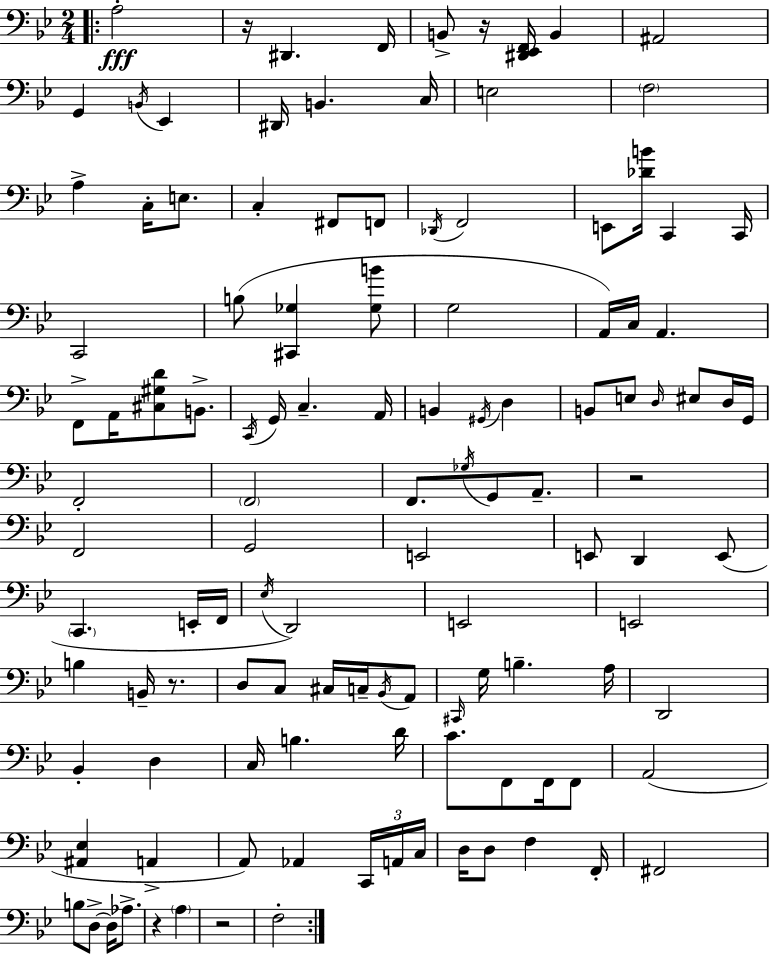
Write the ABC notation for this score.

X:1
T:
M:2/4
L:1/8
K:Gm clef=bass
|: !fff!.A,4 | z/2 ^D,,3 F,,/2 | !accent!=B,, z/2 [^D,,E,,F,,]/2 =B,,2 | ^A,,4 |
G,,2 {/=B,,/2} E,,2 | ^D,,/2 =B,,3 C,/2 | =E,4 | F,4 |
!accent!A,2 .C,/2 =E,3/2 | .C,2 ^F,, =F,, | {/_D,,/2} F,,4 | =E,, [_D=B]/2 C,,2 C,,/2 |
C,,4 | (=B, [^C,,_G,]2 [_G,=B] | G,4 | A,,/2) C,/2 A,,3 |
!accent!F,, A,,/2 [^C,^G,D] !accent!=B,,3/2 | {/C,,/2} G,,/2 !tenuto!C,3 A,,/2 | =B,,2 {/^G,,/2} D,2 | =B,, =E, {D,/2} ^E, D,/2 G,,/2 |
.F,,4 | F,,4 | F,,3/2 {/_G,/2} =G,, !tenuto!A,,3/2 | z4 |
F,,4 | G,,4 | =E,,4 | =E,, D,,2 (=E,, |
C,,3 .=E,,/2 F,,/2 | {/E,/2} D,,4) | =E,,4 | =E,,4 |
=B,2 !tenuto!=B,,/2 z3/2 | D, C, ^C,/2 !tenuto!=C,/2 {/B,,/2} A,, | {^C,,/2} G,/2 !tenuto!=B,3 A,/2 | D,,4 |
.B,,2 D,2 | C,/2 =B,3 D/2 | C3/2 F,, F,,/2 F,, | (A,,4 |
[^A,,E,]2 !accent!=A,,2 | A,,) _A,,2 (3C,,/2 =A,,/2 C,/2 | D,/2 D, F,2 .F,,/2 | ^F,,4 |
=B, !accent!D,- D,/2 !accent!_A,3/2 | z2 A,2 | z4 | .F,4 :|